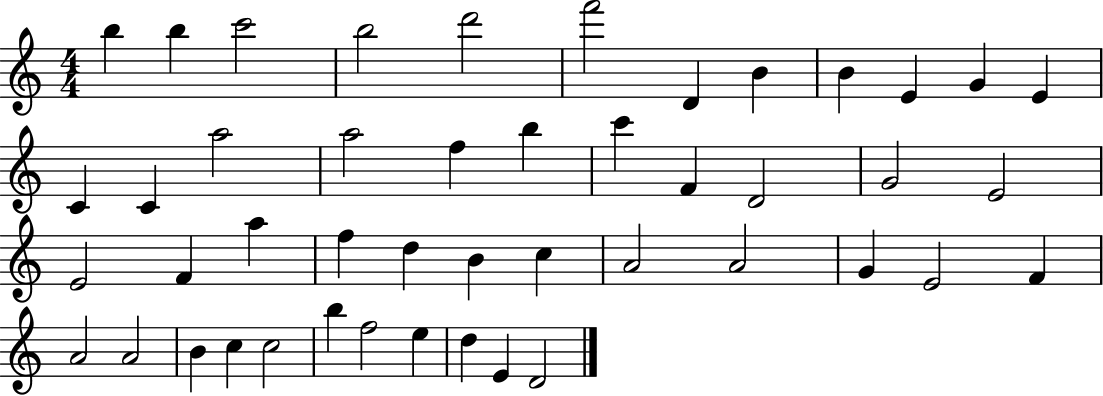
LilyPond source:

{
  \clef treble
  \numericTimeSignature
  \time 4/4
  \key c \major
  b''4 b''4 c'''2 | b''2 d'''2 | f'''2 d'4 b'4 | b'4 e'4 g'4 e'4 | \break c'4 c'4 a''2 | a''2 f''4 b''4 | c'''4 f'4 d'2 | g'2 e'2 | \break e'2 f'4 a''4 | f''4 d''4 b'4 c''4 | a'2 a'2 | g'4 e'2 f'4 | \break a'2 a'2 | b'4 c''4 c''2 | b''4 f''2 e''4 | d''4 e'4 d'2 | \break \bar "|."
}